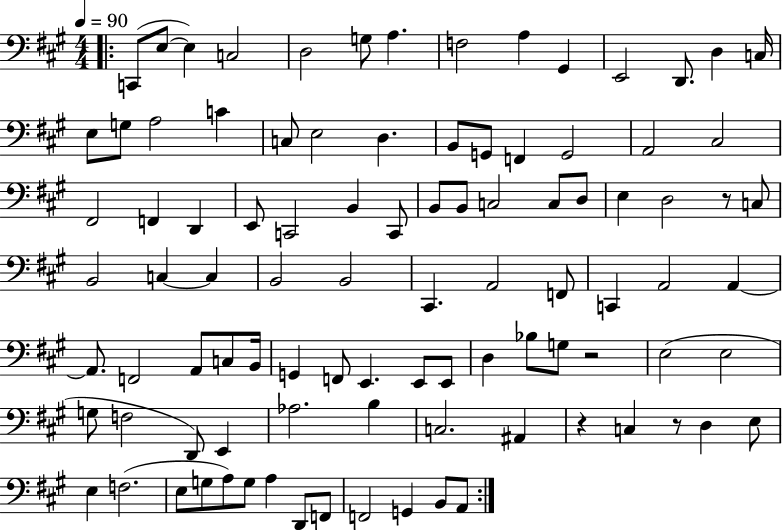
{
  \clef bass
  \numericTimeSignature
  \time 4/4
  \key a \major
  \tempo 4 = 90
  \repeat volta 2 { \bar ".|:" c,8( e8~ e4) c2 | d2 g8 a4. | f2 a4 gis,4 | e,2 d,8. d4 c16 | \break e8 g8 a2 c'4 | c8 e2 d4. | b,8 g,8 f,4 g,2 | a,2 cis2 | \break fis,2 f,4 d,4 | e,8 c,2 b,4 c,8 | b,8 b,8 c2 c8 d8 | e4 d2 r8 c8 | \break b,2 c4~ c4 | b,2 b,2 | cis,4. a,2 f,8 | c,4 a,2 a,4~ | \break a,8. f,2 a,8 c8 b,16 | g,4 f,8 e,4. e,8 e,8 | d4 bes8 g8 r2 | e2( e2 | \break g8 f2 d,8) e,4 | aes2. b4 | c2. ais,4 | r4 c4 r8 d4 e8 | \break e4 f2.( | e8 g8 a8) g8 a4 d,8 f,8 | f,2 g,4 b,8 a,8 | }
}